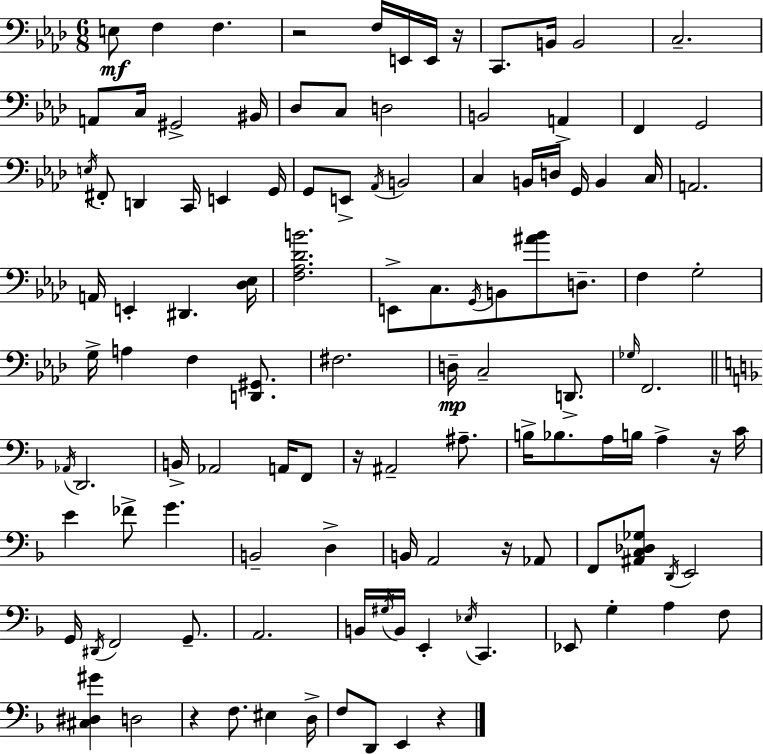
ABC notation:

X:1
T:
M:6/8
L:1/8
K:Ab clef=bass
!mf!=E, F,2 F,3 | z4 F,/2 =E,,/2 =E,,/2 z/2 | C,,3/2 =B,,/2 =B,,4 | !tenuto!C,6 |
=A,, C,/2 !accent!^G,,4 ^B,,/2 | D, C, =D,4 | =B,,4 !accent!=A,,2 | F,,2 G,,4 |
{/=E,/2} .^F,, =D,,2 C,,/2 =E,,2 G,,/2 | G,, !accent!=E,, {/A,,/2} =B,,4 | C,2 =B,,/2 =D,/2 G,,/2 =B,,2 C,/2 | =A,,6 |
=A,,/2 .=E,,2 ^D,,3 [_D,_E,]/2 | [F,A,D=B]6 | !accent!=E,, C,3/2 {/G,,/2} =B,, [^A_B] !tenuto!=D,3/2 | F,2 .G,4 |
!accent!G,/2 =A,2 F,2 [=D,,^G,,]3/2 | ^F,6 | !mp!!tenuto!=D,/2 !tenuto!C,4 !accent!=D,,3/2 | {_G,/2} F,,6 ||
K:Dm clef=bass
{/_A,,/2} D,,6 | !accent!=B,,/2 _A,,4 =A,,/2 F,, | z/2 !tenuto!^A,,4 !tenuto!^A,3/2 | !accent!=B,/2 _B,3/2 A,/2 =B,/2 !accent!A,2 z/2 C/2 |
E2 !accent!_F G3 | !tenuto!=B,,4 !accent!D,2 | =B,,/2 A,,4 z/2 _A,, | F,, [^A,,C,_D,_G,] {/=D,,/2} E,,4 |
G,,/2 {/^D,,/2} F,,4 !tenuto!G,,3/2 | A,,6 | =B,,/2 {/^G,/2} =B,,/2 .E,,2 {/_E,/2} C,,3 | _E,, .G,2 A,2 F, |
[^C,^D,^G]2 =D,4 | z2 F,3/2 ^E,2 !accent!D,/2 | F, D,, E,,2 z2 |]